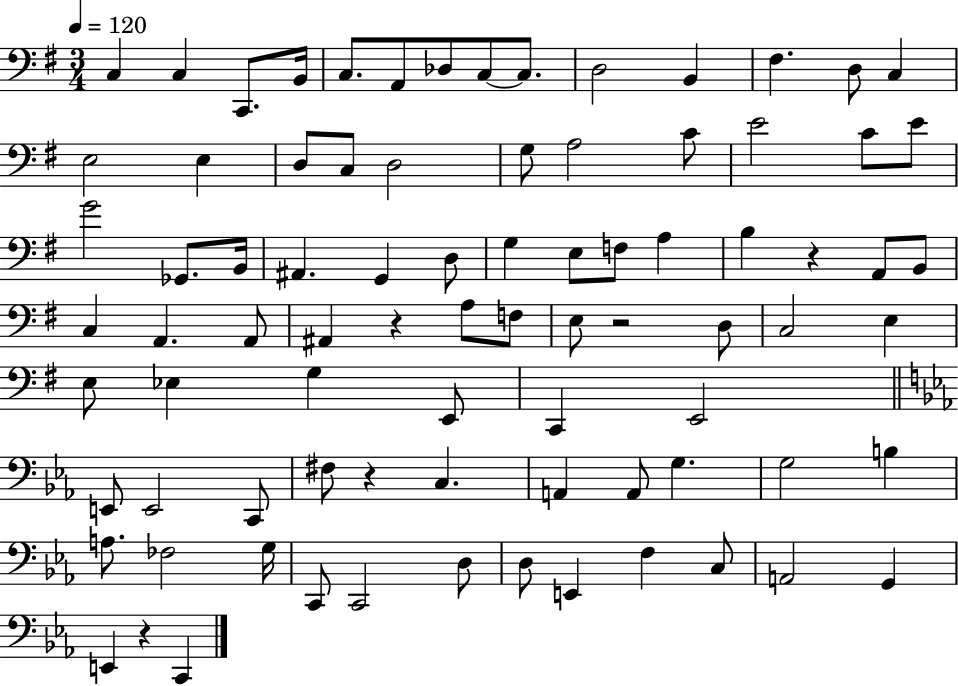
X:1
T:
M:3/4
L:1/8
Q:1/4=120
K:G clef=bass
C,2 C,2 C,,3/2 B,,/2 | C,3/2 A,, _D, C,- C,3/2 | D,4 B,,2 | F,3 D, C,2 |
E,4 E,2 | D, C, D,4 | G, A,4 C | E4 C E |
G4 _G,,3/2 B,,/2 | ^A,,3 G,,2 D, | G,2 E, =F, A,2 | B,2 z2 A,, B,, |
C,2 A,,3 A,, | ^A,,2 z2 =A, =F, | E, z4 D, | C,4 E,2 |
E, _E,2 G,2 =E,, | C,,2 E,,4 ||
K:Eb clef=bass
=E,, =E,,4 C,, | ^F, z2 C,3 | =A,,2 =A,, G,3 | G,4 =B,2 |
=A,3/2 _F,4 G,/2 | C,, C,,4 D, | D, =E,,2 F,2 C, | =A,,4 G,,2 |
=E,,2 z2 C,,2 |]